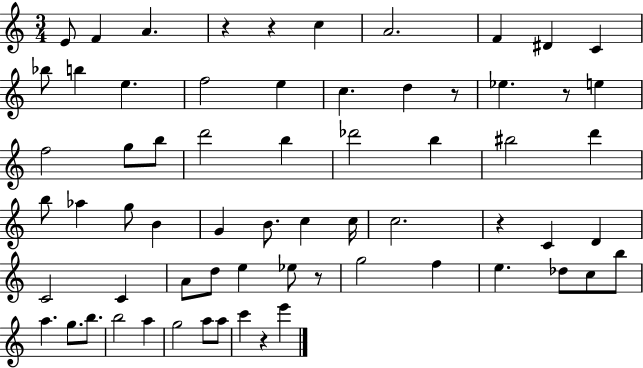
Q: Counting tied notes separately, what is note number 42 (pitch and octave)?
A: E5